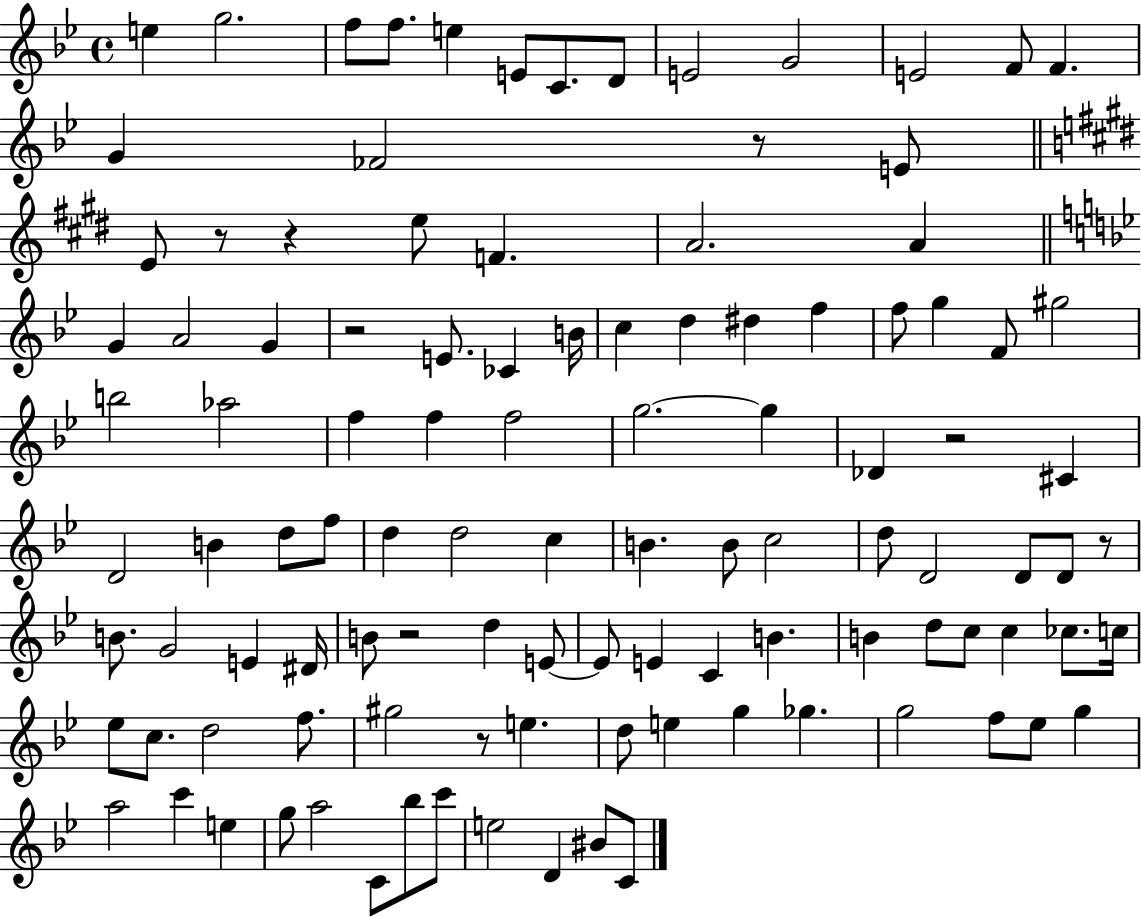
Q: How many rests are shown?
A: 8